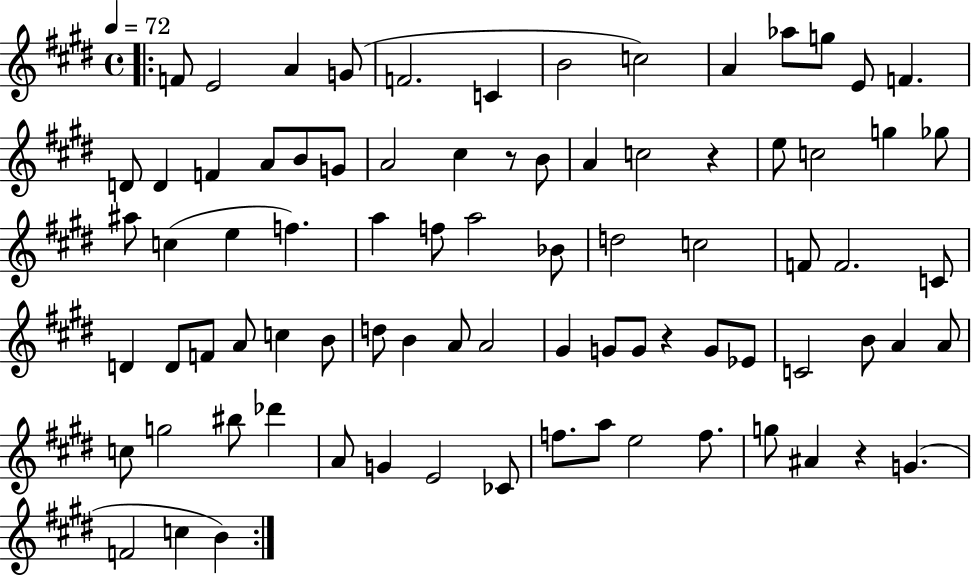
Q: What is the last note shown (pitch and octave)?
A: B4